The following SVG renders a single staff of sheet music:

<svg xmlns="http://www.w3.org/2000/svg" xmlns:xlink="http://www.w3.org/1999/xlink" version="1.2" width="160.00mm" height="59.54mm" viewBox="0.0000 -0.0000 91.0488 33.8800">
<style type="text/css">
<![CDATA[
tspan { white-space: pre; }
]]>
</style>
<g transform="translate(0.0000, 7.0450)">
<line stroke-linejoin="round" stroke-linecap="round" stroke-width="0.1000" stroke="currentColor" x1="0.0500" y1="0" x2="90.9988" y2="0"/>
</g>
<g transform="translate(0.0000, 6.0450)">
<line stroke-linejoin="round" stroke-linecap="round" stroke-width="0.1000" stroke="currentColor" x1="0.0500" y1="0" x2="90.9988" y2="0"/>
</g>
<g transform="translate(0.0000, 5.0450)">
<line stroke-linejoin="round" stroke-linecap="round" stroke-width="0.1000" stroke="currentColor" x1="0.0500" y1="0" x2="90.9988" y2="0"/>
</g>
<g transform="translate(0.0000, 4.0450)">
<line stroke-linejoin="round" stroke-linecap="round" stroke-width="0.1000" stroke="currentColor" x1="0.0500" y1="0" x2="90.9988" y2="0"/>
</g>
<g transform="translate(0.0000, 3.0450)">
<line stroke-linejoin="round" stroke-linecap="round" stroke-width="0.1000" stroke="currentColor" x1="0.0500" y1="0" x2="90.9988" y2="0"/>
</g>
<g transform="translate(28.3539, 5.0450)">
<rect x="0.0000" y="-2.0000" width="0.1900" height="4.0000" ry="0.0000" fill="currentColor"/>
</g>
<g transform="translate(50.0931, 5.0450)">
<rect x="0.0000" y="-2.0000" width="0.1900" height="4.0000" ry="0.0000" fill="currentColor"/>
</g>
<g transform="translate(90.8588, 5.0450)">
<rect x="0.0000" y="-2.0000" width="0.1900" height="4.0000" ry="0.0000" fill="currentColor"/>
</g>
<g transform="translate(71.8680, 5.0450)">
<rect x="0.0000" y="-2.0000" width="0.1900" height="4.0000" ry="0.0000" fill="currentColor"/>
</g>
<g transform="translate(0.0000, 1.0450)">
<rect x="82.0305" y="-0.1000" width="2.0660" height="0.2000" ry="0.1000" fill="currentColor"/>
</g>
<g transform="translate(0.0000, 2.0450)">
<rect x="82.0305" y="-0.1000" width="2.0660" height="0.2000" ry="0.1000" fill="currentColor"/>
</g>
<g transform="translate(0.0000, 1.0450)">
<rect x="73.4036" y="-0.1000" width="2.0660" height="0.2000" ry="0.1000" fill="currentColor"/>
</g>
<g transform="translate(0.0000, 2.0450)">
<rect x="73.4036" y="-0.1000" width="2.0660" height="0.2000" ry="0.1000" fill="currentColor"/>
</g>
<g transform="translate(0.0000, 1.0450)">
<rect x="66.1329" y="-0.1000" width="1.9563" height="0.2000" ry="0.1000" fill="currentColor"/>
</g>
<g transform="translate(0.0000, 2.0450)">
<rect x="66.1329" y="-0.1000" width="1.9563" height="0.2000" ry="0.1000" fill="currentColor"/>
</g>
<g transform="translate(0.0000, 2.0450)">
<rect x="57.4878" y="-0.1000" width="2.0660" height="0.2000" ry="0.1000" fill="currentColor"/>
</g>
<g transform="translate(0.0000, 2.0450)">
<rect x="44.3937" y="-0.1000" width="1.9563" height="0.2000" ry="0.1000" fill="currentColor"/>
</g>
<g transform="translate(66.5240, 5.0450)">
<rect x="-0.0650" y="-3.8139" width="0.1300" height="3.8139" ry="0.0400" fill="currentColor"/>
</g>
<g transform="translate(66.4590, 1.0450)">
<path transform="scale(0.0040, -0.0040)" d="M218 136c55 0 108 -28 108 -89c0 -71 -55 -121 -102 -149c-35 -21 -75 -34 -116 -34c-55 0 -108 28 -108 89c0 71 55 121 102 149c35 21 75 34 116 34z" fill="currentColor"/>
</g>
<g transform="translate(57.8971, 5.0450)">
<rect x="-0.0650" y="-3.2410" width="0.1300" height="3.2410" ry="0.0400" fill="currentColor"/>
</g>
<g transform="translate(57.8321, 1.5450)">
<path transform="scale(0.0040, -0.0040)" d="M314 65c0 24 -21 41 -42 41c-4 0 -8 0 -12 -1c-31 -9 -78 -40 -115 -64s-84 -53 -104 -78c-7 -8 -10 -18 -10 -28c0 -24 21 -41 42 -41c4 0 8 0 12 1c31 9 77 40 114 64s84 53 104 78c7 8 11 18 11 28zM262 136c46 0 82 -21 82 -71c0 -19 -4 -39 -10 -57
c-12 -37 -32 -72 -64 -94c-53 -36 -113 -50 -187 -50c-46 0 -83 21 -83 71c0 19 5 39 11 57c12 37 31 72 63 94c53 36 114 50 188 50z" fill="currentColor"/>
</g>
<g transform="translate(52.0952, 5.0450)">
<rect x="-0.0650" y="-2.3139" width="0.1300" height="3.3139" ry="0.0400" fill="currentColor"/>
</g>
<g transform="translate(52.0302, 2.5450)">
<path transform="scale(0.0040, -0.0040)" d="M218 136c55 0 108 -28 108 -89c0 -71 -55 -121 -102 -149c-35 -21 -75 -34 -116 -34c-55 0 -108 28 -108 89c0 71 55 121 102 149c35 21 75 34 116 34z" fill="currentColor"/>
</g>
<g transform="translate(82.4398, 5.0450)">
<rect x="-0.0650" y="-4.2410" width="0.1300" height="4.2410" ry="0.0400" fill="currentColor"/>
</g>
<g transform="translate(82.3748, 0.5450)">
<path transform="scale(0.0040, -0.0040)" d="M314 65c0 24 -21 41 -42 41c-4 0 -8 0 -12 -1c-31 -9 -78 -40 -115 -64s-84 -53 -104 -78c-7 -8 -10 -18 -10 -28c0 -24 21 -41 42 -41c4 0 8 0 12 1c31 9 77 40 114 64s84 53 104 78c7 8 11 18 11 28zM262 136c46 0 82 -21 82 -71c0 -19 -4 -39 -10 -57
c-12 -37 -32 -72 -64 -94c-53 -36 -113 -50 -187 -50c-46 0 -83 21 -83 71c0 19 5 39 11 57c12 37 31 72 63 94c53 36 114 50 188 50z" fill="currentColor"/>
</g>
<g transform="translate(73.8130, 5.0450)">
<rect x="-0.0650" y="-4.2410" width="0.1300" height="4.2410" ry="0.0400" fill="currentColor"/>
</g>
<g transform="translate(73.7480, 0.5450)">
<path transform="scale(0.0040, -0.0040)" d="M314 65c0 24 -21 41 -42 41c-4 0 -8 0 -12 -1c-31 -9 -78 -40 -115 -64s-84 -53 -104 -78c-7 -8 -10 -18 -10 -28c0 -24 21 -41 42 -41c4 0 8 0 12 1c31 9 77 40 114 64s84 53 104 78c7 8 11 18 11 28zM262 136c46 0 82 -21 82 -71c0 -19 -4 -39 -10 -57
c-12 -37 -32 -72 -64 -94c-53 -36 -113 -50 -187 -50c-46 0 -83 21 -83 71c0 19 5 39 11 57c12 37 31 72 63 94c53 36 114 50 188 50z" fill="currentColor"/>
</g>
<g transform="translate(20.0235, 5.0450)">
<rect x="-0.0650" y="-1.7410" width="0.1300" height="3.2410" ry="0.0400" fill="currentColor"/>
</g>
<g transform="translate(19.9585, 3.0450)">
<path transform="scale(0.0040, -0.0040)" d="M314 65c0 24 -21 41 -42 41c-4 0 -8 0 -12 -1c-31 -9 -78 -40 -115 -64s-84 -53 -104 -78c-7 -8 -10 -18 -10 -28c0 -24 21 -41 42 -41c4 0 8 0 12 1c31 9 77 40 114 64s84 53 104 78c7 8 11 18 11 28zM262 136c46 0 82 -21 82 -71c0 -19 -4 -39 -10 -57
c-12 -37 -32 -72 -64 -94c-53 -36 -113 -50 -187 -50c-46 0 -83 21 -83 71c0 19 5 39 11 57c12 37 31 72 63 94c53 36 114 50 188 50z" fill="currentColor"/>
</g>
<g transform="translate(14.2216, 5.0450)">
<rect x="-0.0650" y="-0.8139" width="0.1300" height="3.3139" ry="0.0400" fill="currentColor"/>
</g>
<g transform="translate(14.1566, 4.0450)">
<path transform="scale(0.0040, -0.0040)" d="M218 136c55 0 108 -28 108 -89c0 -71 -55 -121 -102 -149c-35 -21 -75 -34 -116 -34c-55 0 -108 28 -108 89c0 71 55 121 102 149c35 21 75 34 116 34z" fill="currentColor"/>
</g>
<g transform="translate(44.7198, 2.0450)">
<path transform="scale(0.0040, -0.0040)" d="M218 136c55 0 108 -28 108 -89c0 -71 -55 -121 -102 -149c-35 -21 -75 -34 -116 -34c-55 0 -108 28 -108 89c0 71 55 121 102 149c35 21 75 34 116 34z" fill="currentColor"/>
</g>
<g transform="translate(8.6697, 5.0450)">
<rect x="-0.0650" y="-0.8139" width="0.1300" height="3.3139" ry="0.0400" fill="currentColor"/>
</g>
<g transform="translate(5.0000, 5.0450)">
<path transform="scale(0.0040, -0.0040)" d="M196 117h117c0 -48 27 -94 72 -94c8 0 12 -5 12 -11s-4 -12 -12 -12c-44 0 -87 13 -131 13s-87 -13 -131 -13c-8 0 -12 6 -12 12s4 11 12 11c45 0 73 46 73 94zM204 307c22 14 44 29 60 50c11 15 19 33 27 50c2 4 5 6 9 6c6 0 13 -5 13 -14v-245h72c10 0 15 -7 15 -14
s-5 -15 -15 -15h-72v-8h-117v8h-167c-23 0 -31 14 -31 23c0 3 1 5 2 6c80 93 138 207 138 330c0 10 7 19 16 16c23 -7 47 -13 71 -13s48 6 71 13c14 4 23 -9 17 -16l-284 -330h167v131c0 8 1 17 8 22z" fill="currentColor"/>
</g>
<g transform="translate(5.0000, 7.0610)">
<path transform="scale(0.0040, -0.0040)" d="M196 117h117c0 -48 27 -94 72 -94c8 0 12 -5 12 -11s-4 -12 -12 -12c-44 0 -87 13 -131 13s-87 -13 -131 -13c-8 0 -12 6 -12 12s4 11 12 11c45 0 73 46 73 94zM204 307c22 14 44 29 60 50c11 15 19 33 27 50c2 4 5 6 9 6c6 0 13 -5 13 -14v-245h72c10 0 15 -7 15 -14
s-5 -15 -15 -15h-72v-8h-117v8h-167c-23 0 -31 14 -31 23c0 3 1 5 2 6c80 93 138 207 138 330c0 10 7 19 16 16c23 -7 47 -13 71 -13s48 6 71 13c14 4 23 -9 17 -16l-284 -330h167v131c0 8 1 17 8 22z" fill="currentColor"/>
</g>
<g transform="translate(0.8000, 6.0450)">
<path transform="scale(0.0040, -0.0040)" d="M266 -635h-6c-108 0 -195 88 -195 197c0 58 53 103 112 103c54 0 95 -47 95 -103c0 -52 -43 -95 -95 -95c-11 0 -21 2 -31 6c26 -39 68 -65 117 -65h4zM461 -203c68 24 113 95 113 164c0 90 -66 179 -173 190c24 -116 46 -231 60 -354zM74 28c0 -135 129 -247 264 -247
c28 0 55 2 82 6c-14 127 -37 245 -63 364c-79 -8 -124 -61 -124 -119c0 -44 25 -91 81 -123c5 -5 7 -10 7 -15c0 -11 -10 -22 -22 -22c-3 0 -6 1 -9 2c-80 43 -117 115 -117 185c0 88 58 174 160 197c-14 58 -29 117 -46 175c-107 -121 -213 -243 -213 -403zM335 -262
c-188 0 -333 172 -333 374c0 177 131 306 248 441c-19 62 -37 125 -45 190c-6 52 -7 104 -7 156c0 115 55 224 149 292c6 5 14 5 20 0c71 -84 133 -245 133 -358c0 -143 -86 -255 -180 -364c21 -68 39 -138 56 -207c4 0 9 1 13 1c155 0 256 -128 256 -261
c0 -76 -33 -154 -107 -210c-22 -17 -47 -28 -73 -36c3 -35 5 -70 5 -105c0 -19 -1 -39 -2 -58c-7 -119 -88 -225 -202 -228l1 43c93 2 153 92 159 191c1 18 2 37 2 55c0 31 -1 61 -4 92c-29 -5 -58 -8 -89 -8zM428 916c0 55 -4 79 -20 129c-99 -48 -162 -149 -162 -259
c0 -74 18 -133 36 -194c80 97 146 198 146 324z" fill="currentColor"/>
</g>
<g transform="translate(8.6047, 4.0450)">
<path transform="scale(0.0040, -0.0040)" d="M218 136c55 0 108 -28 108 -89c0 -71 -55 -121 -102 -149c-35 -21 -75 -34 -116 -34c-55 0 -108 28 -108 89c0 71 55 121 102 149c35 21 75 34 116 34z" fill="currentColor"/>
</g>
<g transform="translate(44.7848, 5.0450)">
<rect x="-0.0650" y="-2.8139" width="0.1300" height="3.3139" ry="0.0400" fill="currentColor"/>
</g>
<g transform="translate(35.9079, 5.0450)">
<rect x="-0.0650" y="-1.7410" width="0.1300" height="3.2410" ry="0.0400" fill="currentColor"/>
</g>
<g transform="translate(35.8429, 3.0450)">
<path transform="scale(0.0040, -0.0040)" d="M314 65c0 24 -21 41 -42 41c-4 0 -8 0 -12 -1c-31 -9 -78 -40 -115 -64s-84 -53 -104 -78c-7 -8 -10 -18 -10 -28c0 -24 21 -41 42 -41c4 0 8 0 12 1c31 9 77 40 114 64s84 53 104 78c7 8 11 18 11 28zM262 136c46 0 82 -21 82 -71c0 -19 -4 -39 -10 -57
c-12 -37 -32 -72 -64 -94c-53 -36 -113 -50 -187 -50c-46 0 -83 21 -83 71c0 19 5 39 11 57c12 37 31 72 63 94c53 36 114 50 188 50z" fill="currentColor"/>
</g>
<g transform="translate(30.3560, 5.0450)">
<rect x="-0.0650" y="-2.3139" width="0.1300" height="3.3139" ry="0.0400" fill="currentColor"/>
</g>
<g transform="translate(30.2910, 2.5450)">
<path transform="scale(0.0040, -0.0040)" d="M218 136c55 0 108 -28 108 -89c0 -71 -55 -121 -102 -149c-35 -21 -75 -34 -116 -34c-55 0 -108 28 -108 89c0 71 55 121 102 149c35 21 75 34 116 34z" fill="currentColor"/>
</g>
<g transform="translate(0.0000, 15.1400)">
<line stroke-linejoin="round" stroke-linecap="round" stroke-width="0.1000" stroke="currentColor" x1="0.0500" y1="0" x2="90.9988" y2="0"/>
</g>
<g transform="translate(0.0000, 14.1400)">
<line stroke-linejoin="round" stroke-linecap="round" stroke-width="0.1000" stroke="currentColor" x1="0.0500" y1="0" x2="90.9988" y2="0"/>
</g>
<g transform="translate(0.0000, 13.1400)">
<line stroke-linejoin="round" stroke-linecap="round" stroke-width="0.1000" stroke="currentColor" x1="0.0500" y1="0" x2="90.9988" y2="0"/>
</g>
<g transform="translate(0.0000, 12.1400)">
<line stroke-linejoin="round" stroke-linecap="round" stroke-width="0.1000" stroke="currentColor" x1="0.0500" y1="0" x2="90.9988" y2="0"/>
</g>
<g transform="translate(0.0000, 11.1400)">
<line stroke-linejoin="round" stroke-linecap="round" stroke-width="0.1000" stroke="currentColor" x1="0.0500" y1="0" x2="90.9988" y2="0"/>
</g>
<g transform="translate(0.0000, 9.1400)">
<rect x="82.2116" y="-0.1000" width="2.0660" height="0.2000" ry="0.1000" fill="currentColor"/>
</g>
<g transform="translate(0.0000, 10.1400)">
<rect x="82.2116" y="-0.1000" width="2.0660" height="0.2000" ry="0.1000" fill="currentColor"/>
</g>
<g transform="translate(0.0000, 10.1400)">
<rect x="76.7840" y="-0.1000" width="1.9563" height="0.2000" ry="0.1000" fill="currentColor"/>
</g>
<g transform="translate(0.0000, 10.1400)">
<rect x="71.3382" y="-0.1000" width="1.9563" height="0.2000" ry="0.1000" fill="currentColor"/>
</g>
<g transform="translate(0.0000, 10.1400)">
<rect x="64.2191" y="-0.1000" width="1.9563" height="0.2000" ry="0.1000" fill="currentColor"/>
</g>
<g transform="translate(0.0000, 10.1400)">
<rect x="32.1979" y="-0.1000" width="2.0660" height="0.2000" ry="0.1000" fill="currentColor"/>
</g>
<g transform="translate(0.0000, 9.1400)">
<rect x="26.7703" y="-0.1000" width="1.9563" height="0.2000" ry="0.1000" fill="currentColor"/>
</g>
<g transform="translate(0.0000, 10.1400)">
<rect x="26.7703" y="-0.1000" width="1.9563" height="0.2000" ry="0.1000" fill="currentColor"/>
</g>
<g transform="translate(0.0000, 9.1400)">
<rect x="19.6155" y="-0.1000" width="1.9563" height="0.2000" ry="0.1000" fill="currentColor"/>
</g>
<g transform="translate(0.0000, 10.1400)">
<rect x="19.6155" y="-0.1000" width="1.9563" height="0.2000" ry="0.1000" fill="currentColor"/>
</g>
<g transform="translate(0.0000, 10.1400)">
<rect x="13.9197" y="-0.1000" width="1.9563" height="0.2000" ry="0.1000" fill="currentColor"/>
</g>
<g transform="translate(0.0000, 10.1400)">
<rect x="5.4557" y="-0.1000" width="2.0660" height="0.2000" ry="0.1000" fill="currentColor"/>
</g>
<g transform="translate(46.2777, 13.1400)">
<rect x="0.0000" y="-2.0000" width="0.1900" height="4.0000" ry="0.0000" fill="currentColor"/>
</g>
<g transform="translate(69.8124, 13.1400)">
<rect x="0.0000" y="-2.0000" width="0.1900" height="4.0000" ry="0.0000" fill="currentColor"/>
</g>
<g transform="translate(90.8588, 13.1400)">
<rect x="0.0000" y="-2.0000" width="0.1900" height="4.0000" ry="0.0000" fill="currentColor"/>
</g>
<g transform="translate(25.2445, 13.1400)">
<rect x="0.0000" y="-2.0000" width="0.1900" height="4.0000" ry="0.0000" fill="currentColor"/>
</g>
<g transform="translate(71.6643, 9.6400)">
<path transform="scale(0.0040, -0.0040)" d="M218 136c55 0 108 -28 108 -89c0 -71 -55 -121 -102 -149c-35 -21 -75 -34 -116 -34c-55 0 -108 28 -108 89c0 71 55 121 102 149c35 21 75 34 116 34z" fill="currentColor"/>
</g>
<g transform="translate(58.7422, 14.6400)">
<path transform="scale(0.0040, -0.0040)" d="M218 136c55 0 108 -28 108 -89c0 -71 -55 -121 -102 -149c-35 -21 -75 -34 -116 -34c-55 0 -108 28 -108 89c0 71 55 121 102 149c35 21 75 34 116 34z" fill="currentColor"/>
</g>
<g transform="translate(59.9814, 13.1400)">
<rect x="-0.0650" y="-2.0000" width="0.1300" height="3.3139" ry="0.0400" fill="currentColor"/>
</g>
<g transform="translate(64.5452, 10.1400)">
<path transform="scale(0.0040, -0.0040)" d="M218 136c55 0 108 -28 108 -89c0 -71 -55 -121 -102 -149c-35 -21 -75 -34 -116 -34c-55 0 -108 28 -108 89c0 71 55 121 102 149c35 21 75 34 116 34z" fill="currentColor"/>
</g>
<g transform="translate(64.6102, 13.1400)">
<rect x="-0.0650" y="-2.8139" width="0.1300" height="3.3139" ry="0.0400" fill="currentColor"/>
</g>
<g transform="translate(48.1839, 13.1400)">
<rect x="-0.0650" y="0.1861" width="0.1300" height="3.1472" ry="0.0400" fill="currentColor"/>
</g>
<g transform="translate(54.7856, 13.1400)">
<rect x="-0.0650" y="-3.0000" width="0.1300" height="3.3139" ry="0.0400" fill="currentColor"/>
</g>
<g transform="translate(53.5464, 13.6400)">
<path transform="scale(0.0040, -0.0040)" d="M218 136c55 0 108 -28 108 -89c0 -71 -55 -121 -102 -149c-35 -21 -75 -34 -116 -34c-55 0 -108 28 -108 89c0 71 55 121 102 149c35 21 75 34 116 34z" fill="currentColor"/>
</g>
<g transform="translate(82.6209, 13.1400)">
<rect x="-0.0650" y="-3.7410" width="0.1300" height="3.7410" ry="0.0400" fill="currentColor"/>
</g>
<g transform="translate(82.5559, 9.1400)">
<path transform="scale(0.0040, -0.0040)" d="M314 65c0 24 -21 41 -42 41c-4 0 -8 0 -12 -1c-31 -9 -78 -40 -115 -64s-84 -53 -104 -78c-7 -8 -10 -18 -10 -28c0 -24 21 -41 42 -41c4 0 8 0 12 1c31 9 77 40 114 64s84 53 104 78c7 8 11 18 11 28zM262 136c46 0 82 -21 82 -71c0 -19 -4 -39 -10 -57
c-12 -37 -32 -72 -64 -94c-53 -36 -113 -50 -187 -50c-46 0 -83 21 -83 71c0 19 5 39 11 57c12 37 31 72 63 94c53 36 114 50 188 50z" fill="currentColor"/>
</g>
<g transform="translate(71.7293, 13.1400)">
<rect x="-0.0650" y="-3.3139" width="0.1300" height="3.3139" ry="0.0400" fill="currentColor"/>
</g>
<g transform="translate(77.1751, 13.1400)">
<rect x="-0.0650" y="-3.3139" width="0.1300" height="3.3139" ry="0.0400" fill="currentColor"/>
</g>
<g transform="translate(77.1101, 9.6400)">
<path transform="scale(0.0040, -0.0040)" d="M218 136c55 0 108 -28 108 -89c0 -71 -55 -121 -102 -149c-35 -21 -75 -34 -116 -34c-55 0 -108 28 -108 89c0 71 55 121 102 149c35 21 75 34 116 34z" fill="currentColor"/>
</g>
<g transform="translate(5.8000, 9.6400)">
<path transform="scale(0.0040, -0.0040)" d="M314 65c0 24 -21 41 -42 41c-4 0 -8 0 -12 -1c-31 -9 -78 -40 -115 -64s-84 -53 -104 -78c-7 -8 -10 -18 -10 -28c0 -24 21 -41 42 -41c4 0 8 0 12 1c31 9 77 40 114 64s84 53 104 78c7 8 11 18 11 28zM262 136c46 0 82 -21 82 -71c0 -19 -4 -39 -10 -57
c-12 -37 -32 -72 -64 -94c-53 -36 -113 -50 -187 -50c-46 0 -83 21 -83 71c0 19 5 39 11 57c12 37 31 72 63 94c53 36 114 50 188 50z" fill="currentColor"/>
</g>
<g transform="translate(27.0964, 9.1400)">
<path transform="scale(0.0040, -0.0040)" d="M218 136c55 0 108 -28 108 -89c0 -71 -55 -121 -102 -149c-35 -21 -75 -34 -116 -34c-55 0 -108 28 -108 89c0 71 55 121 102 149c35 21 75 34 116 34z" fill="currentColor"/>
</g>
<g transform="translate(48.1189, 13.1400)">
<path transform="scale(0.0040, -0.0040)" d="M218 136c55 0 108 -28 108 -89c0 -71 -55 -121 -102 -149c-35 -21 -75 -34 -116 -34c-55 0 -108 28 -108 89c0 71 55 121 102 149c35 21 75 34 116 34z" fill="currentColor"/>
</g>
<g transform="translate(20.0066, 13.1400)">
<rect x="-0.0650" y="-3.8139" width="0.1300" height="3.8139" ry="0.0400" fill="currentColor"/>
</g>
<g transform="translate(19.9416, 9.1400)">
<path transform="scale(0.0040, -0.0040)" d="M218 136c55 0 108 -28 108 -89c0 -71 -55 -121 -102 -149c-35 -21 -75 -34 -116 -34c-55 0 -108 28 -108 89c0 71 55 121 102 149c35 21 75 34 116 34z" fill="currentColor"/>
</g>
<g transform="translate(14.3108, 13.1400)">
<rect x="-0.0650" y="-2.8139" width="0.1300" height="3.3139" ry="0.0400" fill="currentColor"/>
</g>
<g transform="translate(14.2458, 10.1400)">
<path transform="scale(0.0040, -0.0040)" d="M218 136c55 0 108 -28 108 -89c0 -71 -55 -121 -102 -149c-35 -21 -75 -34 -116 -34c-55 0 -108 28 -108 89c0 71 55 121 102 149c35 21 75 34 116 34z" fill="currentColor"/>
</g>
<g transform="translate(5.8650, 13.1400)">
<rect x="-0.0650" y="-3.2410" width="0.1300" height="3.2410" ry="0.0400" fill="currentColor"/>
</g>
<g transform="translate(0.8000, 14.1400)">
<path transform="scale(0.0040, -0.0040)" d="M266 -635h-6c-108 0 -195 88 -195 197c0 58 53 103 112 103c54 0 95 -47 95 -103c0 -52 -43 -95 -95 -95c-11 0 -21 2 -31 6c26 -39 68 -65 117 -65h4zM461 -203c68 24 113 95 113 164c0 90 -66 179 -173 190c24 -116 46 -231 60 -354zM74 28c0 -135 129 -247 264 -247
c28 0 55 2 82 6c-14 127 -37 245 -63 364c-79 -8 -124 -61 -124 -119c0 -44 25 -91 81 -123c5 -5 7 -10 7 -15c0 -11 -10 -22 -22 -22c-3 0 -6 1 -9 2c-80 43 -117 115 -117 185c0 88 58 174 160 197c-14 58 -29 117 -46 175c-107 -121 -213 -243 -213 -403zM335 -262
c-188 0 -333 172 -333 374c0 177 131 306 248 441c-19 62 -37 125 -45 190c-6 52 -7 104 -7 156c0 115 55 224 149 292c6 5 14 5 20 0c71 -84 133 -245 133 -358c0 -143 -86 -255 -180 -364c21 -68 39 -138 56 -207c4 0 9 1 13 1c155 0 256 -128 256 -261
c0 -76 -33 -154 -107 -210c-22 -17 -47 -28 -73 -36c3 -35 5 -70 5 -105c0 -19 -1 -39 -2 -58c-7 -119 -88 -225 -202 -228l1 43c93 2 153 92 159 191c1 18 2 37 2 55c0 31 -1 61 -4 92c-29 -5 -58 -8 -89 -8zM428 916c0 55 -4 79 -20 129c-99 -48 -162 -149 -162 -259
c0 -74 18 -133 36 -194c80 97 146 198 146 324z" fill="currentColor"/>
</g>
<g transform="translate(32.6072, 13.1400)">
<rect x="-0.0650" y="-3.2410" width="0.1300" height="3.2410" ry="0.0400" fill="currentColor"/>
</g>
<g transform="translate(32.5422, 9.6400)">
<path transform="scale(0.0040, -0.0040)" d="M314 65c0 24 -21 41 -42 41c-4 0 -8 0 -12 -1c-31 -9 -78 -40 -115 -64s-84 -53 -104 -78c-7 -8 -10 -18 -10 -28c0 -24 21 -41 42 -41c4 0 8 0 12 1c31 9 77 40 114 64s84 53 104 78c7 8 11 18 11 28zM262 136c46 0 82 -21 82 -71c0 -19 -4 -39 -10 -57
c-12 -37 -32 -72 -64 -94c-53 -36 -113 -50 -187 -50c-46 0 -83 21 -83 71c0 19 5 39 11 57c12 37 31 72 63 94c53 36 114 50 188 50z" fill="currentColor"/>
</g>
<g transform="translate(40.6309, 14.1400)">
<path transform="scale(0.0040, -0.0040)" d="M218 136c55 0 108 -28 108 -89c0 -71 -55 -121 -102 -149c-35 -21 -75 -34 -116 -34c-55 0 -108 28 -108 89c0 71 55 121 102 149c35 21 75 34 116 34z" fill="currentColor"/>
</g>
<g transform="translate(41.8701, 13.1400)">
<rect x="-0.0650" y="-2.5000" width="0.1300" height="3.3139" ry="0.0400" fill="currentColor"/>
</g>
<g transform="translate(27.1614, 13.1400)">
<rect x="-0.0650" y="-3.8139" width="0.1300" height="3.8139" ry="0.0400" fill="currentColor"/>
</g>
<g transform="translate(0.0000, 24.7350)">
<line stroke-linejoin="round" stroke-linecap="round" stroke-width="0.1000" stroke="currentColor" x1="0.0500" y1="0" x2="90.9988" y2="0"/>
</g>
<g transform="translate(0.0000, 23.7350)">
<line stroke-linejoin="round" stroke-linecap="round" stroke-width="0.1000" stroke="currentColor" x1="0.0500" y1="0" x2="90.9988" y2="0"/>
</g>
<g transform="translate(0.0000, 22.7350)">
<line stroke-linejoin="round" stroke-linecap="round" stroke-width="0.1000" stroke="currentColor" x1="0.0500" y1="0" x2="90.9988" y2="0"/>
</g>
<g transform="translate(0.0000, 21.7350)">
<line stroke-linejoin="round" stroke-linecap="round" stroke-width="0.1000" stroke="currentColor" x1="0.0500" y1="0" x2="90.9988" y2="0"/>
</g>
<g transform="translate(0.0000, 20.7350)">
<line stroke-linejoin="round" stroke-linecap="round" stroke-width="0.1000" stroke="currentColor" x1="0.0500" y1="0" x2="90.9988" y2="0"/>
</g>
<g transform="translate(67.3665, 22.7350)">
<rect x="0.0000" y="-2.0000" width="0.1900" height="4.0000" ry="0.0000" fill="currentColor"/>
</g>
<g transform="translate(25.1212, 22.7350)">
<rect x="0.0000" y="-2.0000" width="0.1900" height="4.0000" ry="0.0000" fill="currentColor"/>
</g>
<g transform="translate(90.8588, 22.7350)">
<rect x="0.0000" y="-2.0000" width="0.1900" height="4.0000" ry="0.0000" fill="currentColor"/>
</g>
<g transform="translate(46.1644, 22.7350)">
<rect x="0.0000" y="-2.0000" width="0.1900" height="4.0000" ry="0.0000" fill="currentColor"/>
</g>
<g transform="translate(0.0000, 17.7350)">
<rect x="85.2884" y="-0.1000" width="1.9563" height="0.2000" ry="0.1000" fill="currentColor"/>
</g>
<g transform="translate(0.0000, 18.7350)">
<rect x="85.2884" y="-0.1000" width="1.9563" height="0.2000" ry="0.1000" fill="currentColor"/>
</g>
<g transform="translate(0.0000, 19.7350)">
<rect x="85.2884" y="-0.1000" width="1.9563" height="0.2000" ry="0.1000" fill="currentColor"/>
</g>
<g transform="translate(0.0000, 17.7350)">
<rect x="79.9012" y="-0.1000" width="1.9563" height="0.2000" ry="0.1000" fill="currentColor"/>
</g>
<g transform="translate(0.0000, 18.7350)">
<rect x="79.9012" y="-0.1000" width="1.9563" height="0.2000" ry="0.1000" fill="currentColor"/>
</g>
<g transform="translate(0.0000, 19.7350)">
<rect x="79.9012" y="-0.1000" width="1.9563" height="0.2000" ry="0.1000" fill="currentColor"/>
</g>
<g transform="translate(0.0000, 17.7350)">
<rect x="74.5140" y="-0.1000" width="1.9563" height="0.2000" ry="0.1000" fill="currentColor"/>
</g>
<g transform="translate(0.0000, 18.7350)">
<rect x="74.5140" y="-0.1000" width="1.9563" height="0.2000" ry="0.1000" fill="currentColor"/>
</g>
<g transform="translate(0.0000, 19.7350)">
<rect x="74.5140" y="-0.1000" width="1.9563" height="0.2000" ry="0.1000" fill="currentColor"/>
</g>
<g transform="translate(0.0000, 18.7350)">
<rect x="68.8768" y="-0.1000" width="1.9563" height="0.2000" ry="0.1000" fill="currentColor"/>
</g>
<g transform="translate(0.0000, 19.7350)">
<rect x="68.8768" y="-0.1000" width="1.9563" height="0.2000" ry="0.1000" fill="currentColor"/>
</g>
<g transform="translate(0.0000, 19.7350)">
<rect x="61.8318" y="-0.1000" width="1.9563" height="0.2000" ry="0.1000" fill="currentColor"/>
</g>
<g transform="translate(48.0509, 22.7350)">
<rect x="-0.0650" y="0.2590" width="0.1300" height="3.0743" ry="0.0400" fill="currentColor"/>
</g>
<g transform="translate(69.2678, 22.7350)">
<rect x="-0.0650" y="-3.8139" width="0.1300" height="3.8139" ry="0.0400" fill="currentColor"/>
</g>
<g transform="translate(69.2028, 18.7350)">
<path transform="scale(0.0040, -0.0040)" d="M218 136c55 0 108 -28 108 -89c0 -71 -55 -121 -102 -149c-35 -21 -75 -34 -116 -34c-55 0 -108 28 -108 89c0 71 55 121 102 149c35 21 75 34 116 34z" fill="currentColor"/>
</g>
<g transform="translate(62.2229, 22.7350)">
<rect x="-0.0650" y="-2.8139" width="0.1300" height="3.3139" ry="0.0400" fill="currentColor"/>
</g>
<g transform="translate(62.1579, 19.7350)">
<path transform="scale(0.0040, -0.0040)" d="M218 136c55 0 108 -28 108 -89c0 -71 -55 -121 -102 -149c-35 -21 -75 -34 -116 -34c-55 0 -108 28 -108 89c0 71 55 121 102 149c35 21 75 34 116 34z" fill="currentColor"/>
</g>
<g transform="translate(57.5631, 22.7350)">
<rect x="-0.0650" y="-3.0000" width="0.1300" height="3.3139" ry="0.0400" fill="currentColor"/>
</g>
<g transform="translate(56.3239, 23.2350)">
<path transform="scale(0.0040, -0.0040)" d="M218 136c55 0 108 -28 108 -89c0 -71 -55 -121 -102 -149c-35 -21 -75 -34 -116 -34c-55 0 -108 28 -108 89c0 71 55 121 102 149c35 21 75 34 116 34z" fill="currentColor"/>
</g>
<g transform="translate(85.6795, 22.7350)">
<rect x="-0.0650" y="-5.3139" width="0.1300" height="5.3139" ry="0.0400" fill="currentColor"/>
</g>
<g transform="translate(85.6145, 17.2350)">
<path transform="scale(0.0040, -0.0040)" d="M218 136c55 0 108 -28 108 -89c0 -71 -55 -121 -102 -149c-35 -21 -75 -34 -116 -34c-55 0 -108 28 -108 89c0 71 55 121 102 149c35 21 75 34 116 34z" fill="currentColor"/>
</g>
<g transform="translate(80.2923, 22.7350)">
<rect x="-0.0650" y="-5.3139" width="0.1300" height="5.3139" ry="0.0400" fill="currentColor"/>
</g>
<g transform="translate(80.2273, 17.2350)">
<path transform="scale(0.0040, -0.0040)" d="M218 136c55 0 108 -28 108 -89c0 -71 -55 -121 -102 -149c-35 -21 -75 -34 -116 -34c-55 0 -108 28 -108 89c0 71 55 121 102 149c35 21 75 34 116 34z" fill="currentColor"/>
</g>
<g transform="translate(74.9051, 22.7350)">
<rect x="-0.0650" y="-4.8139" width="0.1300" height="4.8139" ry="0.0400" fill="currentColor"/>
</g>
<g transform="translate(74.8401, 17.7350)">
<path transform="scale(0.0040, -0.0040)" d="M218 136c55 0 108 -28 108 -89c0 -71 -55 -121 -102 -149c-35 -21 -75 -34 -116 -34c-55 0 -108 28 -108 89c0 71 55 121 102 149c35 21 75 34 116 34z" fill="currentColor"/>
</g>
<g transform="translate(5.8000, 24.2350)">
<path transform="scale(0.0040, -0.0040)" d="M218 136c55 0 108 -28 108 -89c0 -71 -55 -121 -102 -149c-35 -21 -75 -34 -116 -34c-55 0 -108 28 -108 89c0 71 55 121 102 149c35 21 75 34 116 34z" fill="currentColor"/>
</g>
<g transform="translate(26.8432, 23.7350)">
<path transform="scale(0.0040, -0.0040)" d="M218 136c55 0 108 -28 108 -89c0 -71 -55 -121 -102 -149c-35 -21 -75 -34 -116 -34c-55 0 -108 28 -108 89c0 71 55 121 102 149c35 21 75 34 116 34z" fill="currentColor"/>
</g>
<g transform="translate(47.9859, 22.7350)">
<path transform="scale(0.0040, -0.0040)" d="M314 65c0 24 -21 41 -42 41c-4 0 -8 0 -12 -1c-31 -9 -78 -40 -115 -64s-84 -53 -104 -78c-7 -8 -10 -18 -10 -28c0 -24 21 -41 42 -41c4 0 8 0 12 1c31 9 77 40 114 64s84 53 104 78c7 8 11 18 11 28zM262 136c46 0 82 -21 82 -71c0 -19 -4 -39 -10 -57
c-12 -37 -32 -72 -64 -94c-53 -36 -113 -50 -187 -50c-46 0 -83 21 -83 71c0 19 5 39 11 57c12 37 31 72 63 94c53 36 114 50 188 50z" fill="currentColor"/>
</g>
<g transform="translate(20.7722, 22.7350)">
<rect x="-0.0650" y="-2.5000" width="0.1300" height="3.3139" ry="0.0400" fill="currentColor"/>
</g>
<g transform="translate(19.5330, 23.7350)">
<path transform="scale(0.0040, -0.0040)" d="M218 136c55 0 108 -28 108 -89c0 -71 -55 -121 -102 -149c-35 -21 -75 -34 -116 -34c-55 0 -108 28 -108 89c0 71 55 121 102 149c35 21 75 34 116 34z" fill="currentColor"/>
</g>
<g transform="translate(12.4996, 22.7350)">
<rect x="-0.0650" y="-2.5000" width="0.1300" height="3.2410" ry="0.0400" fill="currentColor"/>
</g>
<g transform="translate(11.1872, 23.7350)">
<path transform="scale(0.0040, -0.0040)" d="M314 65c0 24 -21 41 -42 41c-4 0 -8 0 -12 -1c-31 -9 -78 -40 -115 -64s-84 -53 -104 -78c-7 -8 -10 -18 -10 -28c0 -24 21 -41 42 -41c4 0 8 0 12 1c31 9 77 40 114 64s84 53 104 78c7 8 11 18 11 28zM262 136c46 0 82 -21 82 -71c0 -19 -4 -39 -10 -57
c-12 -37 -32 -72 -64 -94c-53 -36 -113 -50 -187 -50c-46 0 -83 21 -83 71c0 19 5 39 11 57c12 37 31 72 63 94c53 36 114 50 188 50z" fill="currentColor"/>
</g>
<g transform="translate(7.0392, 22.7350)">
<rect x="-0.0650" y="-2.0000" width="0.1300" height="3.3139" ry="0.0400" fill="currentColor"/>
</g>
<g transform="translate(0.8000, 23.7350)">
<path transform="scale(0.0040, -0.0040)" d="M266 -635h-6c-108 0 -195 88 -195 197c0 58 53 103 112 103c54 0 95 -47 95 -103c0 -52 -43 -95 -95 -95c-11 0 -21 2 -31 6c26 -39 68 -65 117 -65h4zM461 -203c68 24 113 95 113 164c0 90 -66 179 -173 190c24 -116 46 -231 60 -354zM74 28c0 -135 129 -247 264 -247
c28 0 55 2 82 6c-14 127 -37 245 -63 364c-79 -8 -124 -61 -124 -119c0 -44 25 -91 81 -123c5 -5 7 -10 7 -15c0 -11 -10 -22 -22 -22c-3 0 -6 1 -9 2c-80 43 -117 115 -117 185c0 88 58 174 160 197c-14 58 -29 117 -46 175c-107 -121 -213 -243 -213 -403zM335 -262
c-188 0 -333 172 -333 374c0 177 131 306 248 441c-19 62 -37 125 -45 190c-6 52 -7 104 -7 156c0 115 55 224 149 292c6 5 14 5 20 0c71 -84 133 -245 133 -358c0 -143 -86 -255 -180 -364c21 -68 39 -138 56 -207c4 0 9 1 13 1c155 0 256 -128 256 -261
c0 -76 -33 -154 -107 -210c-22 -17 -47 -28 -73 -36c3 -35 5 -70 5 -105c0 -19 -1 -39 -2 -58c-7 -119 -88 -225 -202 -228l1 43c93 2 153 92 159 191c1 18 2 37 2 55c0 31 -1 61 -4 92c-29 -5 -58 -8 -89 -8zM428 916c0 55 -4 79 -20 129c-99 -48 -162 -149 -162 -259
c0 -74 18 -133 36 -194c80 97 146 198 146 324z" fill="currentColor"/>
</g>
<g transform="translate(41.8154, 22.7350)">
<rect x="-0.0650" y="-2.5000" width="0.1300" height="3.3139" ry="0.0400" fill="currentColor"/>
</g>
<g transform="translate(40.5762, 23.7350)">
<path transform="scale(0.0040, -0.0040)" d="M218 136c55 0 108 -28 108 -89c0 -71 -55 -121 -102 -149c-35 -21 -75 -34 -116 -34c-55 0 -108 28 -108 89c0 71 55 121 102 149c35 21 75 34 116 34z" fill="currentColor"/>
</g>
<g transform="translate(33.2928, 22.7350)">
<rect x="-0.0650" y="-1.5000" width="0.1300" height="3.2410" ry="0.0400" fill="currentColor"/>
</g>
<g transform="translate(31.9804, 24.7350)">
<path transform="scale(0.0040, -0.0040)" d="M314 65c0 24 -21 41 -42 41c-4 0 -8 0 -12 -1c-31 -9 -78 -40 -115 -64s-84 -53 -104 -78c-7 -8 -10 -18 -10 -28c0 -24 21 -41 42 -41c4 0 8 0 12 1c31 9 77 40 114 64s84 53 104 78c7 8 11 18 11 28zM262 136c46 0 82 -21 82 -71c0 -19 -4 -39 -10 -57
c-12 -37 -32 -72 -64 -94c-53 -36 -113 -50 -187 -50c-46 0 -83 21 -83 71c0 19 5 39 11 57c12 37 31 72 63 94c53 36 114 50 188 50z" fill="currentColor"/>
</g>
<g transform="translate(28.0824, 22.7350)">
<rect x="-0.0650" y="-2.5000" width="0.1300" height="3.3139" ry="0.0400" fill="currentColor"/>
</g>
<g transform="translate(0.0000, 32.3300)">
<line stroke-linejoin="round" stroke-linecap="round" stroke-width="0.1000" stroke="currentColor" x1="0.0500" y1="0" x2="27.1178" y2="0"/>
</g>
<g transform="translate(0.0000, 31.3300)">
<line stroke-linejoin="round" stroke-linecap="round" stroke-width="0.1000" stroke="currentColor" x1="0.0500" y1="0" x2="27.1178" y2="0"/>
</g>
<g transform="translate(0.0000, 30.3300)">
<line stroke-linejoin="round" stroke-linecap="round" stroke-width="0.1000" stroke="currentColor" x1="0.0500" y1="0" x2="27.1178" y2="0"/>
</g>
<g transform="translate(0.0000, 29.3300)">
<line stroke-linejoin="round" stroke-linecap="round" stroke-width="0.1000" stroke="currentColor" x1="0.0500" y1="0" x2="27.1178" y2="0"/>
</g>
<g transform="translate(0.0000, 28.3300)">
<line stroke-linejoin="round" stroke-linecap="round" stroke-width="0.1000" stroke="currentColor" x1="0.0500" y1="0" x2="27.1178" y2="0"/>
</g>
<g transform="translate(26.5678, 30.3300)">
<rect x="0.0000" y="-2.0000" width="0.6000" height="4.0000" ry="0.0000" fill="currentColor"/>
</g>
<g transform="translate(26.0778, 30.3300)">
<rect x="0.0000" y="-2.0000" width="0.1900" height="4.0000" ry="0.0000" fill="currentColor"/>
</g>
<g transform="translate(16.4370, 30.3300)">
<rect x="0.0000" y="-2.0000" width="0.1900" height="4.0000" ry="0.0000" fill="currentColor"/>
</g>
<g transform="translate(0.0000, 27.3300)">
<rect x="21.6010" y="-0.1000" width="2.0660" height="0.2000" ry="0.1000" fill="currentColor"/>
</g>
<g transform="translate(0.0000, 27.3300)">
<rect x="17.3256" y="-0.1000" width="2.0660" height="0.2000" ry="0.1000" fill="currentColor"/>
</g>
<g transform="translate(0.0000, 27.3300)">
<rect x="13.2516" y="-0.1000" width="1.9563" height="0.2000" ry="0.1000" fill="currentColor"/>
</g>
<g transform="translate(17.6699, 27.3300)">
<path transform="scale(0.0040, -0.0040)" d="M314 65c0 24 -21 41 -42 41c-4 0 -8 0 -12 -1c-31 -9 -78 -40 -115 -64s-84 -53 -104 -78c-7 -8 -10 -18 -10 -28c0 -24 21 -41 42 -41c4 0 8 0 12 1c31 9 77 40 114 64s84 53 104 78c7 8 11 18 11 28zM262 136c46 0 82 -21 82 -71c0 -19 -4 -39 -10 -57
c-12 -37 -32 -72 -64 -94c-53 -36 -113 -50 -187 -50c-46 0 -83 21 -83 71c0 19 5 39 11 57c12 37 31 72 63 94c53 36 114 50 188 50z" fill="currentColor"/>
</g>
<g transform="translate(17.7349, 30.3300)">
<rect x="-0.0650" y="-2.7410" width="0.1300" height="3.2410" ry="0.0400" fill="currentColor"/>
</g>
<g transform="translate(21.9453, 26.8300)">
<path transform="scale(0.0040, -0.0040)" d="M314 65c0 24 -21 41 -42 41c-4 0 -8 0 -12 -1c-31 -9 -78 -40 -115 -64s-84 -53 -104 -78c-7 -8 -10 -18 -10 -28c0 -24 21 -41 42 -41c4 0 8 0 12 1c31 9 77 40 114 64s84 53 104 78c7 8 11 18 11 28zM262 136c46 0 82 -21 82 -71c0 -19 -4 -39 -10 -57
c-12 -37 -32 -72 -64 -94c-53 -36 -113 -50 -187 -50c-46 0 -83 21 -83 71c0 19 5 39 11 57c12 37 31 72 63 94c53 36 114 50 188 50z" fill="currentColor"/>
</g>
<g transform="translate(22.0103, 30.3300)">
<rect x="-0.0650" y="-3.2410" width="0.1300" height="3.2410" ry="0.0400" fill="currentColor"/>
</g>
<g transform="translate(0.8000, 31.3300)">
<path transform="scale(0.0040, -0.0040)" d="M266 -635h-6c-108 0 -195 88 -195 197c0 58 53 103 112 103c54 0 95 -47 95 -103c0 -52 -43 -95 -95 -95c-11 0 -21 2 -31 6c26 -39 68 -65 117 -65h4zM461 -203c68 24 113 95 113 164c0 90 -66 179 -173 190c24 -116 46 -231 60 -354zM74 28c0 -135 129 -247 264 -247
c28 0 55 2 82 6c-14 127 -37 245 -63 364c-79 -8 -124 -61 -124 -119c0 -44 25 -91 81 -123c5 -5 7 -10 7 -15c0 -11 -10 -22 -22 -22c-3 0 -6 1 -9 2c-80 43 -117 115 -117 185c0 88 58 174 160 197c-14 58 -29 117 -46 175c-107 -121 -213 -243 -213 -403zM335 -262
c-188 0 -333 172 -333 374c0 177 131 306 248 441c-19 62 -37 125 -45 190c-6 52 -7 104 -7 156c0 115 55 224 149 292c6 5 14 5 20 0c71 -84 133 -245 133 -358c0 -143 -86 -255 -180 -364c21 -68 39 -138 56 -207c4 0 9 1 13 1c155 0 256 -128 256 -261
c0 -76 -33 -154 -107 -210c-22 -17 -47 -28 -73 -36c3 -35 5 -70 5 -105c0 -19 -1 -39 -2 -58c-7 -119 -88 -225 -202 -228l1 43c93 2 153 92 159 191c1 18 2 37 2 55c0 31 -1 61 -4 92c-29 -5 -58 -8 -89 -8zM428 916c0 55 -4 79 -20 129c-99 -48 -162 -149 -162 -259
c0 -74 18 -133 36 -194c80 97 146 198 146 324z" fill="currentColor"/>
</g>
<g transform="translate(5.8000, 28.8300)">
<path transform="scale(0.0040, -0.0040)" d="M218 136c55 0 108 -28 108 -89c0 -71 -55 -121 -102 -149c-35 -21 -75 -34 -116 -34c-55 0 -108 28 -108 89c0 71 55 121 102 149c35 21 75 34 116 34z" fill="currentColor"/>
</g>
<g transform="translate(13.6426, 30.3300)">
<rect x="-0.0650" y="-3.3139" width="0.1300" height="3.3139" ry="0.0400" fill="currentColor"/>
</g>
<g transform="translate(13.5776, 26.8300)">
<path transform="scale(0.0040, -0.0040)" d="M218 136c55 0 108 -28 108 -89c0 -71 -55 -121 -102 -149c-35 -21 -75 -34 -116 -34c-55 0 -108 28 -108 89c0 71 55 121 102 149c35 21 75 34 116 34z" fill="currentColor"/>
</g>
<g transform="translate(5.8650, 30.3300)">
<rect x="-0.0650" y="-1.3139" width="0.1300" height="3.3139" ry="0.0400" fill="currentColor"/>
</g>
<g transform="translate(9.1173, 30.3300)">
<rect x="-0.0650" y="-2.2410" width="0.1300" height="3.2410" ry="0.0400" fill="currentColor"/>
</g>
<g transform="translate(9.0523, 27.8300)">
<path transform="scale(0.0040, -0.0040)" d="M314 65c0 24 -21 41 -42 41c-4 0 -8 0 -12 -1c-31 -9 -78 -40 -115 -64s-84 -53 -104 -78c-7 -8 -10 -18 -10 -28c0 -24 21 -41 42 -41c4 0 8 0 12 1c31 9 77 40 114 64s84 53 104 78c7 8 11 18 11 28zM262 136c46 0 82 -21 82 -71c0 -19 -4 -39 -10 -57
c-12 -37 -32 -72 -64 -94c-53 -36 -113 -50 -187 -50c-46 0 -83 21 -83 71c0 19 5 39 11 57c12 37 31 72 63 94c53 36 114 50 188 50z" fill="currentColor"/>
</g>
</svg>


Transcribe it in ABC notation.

X:1
T:
M:4/4
L:1/8
K:C
d2 d2 f4 | g2 f4 a2 | g2 b4 c'2 | d'4 d'4 |
b4 a2 c'2 | c'2 b4 G2 | B2 A2 F2 a2 | b2 b2 c'4 |
F2 G4 G2 | G2 E4 G2 | B4 A2 a2 | c'2 e'2 f'2 f'2 |
e2 g4 b2 | a4 b4 |]